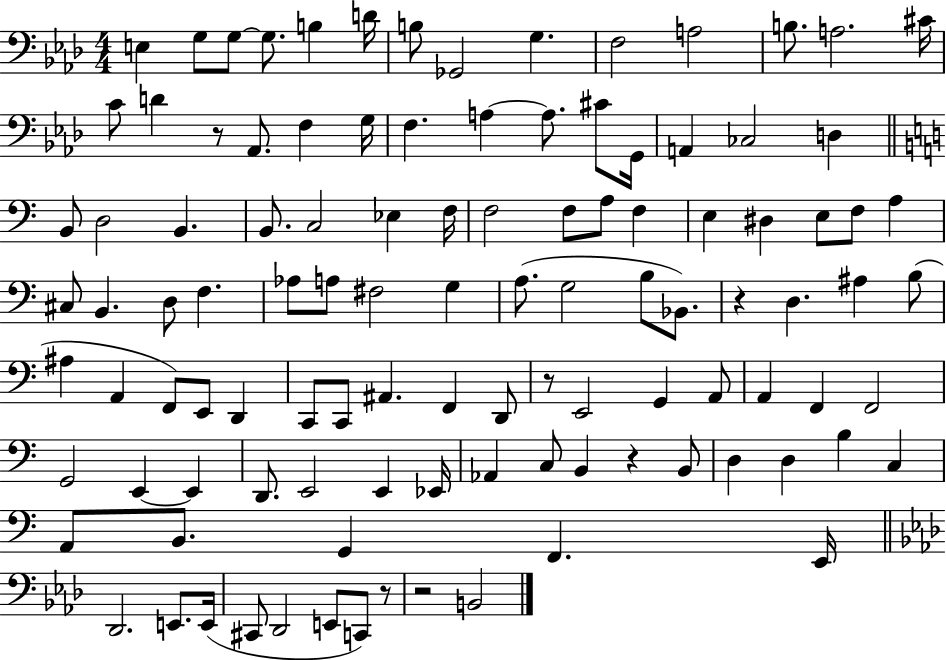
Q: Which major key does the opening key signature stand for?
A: Ab major